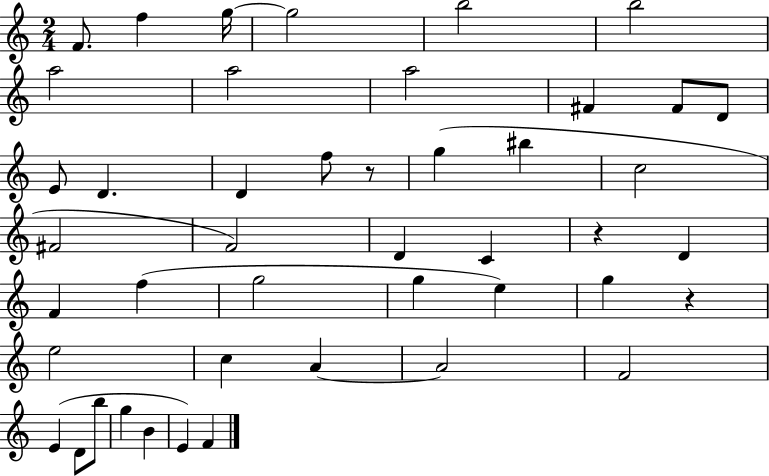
F4/e. F5/q G5/s G5/h B5/h B5/h A5/h A5/h A5/h F#4/q F#4/e D4/e E4/e D4/q. D4/q F5/e R/e G5/q B#5/q C5/h F#4/h F4/h D4/q C4/q R/q D4/q F4/q F5/q G5/h G5/q E5/q G5/q R/q E5/h C5/q A4/q A4/h F4/h E4/q D4/e B5/e G5/q B4/q E4/q F4/q